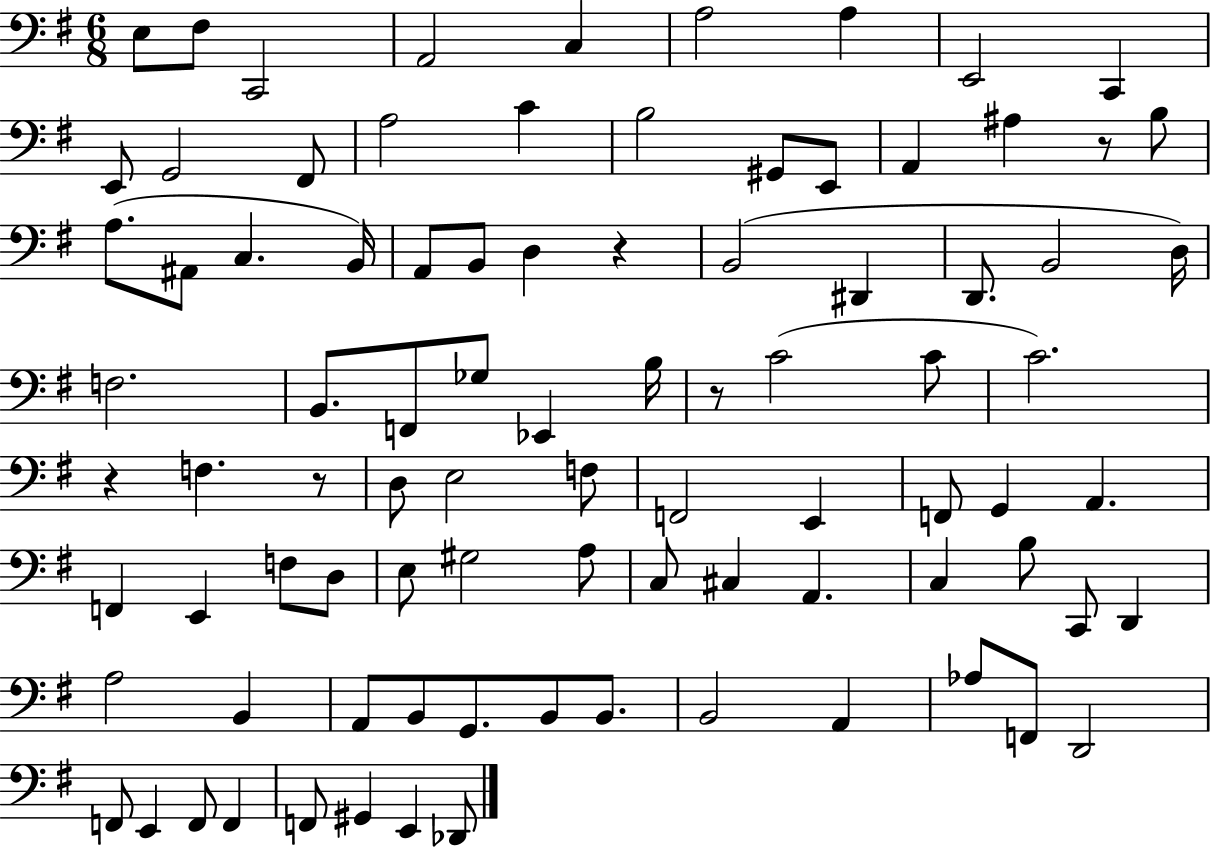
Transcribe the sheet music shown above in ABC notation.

X:1
T:
M:6/8
L:1/8
K:G clef=bass
E, F, C,,4 | A,,4 C,2 | A,4 A,2 | E,,4 C,,2 |
E,, G,,4 F,, | A,4 C2 | B,4 ^G,, E,, | A,,2 ^A,2 z B, |
(A,3/2 ^A,, C,3 B,,/2) | A,, B,, D,2 z2 | (B,,4 ^D,,2 | D,,3/2 B,,4 D,/2) |
=F,6 | B,,3/2 =F,, _G, _E,,2 B,/2 | z (C4 C | C6) |
z2 =F,3 z | D, E,4 =F, | =F,,4 E,,2 | =F,, G,,2 A,,3 |
=F,,2 E,,2 =F, D, | E, ^G,4 A, | C, ^C,2 A,,3 | C,2 B, C,, D,,2 |
A,4 B,,2 | A,, B,, G,,3/2 B,, B,,3/2 | B,,4 A,,2 | _A, =F,, D,,4 |
=F,, E,,2 =F,, =F,,2 | =F,, ^G,,2 E,,2 _D,, |]